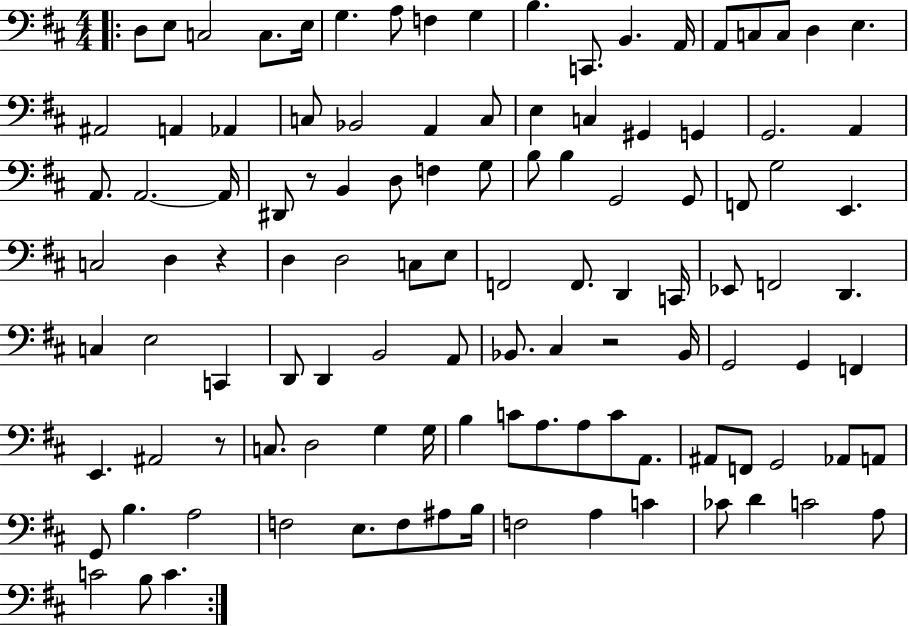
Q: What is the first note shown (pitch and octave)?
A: D3